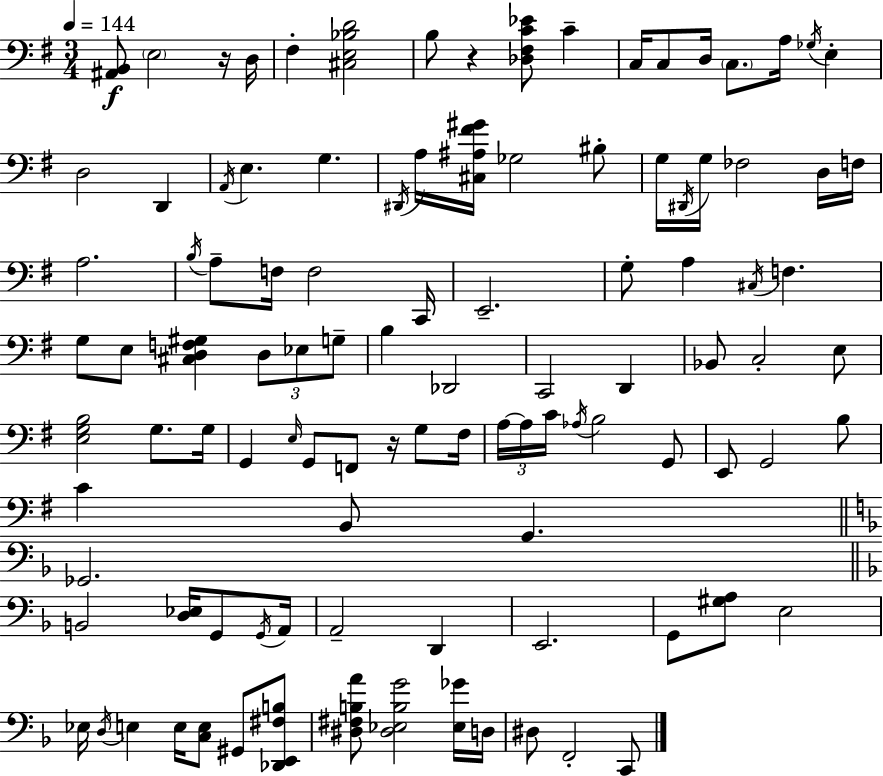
[A#2,B2]/e E3/h R/s D3/s F#3/q [C#3,E3,Bb3,D4]/h B3/e R/q [Db3,F#3,C4,Eb4]/e C4/q C3/s C3/e D3/s C3/e. A3/s {Gb3/s} E3/q D3/h D2/q {A2/s} E3/q. G3/q. {D#2/s} A3/s [C#3,A#3,F#4,G#4]/s Gb3/h B#3/e G3/s {D#2/s} G3/s Fb3/h D3/s F3/s A3/h. {B3/s} A3/e F3/s F3/h C2/s E2/h. G3/e A3/q {C#3/s} F3/q. G3/e E3/e [C#3,D3,F3,G#3]/q 3(D3/e Eb3/e G3/e) B3/q Db2/h C2/h D2/q Bb2/e C3/h E3/e [E3,G3,B3]/h G3/e. G3/s G2/q {E3/s} G2/e F2/e R/s G3/e F#3/s 3(A3/s A3/s C4/s) {Ab3/s} B3/h G2/e E2/e G2/h B3/e C4/q B2/e G2/q. Gb2/h. B2/h [D3,Eb3]/s G2/e {G2/s} A2/s A2/h D2/q E2/h. G2/e [G#3,A3]/e E3/h Eb3/s {D3/s} E3/q E3/s [C3,E3]/e G#2/e [Db2,E2,F#3,B3]/e [D#3,F#3,B3,A4]/e [D#3,Eb3,B3,G4]/h [Eb3,Gb4]/s D3/s D#3/e F2/h C2/e